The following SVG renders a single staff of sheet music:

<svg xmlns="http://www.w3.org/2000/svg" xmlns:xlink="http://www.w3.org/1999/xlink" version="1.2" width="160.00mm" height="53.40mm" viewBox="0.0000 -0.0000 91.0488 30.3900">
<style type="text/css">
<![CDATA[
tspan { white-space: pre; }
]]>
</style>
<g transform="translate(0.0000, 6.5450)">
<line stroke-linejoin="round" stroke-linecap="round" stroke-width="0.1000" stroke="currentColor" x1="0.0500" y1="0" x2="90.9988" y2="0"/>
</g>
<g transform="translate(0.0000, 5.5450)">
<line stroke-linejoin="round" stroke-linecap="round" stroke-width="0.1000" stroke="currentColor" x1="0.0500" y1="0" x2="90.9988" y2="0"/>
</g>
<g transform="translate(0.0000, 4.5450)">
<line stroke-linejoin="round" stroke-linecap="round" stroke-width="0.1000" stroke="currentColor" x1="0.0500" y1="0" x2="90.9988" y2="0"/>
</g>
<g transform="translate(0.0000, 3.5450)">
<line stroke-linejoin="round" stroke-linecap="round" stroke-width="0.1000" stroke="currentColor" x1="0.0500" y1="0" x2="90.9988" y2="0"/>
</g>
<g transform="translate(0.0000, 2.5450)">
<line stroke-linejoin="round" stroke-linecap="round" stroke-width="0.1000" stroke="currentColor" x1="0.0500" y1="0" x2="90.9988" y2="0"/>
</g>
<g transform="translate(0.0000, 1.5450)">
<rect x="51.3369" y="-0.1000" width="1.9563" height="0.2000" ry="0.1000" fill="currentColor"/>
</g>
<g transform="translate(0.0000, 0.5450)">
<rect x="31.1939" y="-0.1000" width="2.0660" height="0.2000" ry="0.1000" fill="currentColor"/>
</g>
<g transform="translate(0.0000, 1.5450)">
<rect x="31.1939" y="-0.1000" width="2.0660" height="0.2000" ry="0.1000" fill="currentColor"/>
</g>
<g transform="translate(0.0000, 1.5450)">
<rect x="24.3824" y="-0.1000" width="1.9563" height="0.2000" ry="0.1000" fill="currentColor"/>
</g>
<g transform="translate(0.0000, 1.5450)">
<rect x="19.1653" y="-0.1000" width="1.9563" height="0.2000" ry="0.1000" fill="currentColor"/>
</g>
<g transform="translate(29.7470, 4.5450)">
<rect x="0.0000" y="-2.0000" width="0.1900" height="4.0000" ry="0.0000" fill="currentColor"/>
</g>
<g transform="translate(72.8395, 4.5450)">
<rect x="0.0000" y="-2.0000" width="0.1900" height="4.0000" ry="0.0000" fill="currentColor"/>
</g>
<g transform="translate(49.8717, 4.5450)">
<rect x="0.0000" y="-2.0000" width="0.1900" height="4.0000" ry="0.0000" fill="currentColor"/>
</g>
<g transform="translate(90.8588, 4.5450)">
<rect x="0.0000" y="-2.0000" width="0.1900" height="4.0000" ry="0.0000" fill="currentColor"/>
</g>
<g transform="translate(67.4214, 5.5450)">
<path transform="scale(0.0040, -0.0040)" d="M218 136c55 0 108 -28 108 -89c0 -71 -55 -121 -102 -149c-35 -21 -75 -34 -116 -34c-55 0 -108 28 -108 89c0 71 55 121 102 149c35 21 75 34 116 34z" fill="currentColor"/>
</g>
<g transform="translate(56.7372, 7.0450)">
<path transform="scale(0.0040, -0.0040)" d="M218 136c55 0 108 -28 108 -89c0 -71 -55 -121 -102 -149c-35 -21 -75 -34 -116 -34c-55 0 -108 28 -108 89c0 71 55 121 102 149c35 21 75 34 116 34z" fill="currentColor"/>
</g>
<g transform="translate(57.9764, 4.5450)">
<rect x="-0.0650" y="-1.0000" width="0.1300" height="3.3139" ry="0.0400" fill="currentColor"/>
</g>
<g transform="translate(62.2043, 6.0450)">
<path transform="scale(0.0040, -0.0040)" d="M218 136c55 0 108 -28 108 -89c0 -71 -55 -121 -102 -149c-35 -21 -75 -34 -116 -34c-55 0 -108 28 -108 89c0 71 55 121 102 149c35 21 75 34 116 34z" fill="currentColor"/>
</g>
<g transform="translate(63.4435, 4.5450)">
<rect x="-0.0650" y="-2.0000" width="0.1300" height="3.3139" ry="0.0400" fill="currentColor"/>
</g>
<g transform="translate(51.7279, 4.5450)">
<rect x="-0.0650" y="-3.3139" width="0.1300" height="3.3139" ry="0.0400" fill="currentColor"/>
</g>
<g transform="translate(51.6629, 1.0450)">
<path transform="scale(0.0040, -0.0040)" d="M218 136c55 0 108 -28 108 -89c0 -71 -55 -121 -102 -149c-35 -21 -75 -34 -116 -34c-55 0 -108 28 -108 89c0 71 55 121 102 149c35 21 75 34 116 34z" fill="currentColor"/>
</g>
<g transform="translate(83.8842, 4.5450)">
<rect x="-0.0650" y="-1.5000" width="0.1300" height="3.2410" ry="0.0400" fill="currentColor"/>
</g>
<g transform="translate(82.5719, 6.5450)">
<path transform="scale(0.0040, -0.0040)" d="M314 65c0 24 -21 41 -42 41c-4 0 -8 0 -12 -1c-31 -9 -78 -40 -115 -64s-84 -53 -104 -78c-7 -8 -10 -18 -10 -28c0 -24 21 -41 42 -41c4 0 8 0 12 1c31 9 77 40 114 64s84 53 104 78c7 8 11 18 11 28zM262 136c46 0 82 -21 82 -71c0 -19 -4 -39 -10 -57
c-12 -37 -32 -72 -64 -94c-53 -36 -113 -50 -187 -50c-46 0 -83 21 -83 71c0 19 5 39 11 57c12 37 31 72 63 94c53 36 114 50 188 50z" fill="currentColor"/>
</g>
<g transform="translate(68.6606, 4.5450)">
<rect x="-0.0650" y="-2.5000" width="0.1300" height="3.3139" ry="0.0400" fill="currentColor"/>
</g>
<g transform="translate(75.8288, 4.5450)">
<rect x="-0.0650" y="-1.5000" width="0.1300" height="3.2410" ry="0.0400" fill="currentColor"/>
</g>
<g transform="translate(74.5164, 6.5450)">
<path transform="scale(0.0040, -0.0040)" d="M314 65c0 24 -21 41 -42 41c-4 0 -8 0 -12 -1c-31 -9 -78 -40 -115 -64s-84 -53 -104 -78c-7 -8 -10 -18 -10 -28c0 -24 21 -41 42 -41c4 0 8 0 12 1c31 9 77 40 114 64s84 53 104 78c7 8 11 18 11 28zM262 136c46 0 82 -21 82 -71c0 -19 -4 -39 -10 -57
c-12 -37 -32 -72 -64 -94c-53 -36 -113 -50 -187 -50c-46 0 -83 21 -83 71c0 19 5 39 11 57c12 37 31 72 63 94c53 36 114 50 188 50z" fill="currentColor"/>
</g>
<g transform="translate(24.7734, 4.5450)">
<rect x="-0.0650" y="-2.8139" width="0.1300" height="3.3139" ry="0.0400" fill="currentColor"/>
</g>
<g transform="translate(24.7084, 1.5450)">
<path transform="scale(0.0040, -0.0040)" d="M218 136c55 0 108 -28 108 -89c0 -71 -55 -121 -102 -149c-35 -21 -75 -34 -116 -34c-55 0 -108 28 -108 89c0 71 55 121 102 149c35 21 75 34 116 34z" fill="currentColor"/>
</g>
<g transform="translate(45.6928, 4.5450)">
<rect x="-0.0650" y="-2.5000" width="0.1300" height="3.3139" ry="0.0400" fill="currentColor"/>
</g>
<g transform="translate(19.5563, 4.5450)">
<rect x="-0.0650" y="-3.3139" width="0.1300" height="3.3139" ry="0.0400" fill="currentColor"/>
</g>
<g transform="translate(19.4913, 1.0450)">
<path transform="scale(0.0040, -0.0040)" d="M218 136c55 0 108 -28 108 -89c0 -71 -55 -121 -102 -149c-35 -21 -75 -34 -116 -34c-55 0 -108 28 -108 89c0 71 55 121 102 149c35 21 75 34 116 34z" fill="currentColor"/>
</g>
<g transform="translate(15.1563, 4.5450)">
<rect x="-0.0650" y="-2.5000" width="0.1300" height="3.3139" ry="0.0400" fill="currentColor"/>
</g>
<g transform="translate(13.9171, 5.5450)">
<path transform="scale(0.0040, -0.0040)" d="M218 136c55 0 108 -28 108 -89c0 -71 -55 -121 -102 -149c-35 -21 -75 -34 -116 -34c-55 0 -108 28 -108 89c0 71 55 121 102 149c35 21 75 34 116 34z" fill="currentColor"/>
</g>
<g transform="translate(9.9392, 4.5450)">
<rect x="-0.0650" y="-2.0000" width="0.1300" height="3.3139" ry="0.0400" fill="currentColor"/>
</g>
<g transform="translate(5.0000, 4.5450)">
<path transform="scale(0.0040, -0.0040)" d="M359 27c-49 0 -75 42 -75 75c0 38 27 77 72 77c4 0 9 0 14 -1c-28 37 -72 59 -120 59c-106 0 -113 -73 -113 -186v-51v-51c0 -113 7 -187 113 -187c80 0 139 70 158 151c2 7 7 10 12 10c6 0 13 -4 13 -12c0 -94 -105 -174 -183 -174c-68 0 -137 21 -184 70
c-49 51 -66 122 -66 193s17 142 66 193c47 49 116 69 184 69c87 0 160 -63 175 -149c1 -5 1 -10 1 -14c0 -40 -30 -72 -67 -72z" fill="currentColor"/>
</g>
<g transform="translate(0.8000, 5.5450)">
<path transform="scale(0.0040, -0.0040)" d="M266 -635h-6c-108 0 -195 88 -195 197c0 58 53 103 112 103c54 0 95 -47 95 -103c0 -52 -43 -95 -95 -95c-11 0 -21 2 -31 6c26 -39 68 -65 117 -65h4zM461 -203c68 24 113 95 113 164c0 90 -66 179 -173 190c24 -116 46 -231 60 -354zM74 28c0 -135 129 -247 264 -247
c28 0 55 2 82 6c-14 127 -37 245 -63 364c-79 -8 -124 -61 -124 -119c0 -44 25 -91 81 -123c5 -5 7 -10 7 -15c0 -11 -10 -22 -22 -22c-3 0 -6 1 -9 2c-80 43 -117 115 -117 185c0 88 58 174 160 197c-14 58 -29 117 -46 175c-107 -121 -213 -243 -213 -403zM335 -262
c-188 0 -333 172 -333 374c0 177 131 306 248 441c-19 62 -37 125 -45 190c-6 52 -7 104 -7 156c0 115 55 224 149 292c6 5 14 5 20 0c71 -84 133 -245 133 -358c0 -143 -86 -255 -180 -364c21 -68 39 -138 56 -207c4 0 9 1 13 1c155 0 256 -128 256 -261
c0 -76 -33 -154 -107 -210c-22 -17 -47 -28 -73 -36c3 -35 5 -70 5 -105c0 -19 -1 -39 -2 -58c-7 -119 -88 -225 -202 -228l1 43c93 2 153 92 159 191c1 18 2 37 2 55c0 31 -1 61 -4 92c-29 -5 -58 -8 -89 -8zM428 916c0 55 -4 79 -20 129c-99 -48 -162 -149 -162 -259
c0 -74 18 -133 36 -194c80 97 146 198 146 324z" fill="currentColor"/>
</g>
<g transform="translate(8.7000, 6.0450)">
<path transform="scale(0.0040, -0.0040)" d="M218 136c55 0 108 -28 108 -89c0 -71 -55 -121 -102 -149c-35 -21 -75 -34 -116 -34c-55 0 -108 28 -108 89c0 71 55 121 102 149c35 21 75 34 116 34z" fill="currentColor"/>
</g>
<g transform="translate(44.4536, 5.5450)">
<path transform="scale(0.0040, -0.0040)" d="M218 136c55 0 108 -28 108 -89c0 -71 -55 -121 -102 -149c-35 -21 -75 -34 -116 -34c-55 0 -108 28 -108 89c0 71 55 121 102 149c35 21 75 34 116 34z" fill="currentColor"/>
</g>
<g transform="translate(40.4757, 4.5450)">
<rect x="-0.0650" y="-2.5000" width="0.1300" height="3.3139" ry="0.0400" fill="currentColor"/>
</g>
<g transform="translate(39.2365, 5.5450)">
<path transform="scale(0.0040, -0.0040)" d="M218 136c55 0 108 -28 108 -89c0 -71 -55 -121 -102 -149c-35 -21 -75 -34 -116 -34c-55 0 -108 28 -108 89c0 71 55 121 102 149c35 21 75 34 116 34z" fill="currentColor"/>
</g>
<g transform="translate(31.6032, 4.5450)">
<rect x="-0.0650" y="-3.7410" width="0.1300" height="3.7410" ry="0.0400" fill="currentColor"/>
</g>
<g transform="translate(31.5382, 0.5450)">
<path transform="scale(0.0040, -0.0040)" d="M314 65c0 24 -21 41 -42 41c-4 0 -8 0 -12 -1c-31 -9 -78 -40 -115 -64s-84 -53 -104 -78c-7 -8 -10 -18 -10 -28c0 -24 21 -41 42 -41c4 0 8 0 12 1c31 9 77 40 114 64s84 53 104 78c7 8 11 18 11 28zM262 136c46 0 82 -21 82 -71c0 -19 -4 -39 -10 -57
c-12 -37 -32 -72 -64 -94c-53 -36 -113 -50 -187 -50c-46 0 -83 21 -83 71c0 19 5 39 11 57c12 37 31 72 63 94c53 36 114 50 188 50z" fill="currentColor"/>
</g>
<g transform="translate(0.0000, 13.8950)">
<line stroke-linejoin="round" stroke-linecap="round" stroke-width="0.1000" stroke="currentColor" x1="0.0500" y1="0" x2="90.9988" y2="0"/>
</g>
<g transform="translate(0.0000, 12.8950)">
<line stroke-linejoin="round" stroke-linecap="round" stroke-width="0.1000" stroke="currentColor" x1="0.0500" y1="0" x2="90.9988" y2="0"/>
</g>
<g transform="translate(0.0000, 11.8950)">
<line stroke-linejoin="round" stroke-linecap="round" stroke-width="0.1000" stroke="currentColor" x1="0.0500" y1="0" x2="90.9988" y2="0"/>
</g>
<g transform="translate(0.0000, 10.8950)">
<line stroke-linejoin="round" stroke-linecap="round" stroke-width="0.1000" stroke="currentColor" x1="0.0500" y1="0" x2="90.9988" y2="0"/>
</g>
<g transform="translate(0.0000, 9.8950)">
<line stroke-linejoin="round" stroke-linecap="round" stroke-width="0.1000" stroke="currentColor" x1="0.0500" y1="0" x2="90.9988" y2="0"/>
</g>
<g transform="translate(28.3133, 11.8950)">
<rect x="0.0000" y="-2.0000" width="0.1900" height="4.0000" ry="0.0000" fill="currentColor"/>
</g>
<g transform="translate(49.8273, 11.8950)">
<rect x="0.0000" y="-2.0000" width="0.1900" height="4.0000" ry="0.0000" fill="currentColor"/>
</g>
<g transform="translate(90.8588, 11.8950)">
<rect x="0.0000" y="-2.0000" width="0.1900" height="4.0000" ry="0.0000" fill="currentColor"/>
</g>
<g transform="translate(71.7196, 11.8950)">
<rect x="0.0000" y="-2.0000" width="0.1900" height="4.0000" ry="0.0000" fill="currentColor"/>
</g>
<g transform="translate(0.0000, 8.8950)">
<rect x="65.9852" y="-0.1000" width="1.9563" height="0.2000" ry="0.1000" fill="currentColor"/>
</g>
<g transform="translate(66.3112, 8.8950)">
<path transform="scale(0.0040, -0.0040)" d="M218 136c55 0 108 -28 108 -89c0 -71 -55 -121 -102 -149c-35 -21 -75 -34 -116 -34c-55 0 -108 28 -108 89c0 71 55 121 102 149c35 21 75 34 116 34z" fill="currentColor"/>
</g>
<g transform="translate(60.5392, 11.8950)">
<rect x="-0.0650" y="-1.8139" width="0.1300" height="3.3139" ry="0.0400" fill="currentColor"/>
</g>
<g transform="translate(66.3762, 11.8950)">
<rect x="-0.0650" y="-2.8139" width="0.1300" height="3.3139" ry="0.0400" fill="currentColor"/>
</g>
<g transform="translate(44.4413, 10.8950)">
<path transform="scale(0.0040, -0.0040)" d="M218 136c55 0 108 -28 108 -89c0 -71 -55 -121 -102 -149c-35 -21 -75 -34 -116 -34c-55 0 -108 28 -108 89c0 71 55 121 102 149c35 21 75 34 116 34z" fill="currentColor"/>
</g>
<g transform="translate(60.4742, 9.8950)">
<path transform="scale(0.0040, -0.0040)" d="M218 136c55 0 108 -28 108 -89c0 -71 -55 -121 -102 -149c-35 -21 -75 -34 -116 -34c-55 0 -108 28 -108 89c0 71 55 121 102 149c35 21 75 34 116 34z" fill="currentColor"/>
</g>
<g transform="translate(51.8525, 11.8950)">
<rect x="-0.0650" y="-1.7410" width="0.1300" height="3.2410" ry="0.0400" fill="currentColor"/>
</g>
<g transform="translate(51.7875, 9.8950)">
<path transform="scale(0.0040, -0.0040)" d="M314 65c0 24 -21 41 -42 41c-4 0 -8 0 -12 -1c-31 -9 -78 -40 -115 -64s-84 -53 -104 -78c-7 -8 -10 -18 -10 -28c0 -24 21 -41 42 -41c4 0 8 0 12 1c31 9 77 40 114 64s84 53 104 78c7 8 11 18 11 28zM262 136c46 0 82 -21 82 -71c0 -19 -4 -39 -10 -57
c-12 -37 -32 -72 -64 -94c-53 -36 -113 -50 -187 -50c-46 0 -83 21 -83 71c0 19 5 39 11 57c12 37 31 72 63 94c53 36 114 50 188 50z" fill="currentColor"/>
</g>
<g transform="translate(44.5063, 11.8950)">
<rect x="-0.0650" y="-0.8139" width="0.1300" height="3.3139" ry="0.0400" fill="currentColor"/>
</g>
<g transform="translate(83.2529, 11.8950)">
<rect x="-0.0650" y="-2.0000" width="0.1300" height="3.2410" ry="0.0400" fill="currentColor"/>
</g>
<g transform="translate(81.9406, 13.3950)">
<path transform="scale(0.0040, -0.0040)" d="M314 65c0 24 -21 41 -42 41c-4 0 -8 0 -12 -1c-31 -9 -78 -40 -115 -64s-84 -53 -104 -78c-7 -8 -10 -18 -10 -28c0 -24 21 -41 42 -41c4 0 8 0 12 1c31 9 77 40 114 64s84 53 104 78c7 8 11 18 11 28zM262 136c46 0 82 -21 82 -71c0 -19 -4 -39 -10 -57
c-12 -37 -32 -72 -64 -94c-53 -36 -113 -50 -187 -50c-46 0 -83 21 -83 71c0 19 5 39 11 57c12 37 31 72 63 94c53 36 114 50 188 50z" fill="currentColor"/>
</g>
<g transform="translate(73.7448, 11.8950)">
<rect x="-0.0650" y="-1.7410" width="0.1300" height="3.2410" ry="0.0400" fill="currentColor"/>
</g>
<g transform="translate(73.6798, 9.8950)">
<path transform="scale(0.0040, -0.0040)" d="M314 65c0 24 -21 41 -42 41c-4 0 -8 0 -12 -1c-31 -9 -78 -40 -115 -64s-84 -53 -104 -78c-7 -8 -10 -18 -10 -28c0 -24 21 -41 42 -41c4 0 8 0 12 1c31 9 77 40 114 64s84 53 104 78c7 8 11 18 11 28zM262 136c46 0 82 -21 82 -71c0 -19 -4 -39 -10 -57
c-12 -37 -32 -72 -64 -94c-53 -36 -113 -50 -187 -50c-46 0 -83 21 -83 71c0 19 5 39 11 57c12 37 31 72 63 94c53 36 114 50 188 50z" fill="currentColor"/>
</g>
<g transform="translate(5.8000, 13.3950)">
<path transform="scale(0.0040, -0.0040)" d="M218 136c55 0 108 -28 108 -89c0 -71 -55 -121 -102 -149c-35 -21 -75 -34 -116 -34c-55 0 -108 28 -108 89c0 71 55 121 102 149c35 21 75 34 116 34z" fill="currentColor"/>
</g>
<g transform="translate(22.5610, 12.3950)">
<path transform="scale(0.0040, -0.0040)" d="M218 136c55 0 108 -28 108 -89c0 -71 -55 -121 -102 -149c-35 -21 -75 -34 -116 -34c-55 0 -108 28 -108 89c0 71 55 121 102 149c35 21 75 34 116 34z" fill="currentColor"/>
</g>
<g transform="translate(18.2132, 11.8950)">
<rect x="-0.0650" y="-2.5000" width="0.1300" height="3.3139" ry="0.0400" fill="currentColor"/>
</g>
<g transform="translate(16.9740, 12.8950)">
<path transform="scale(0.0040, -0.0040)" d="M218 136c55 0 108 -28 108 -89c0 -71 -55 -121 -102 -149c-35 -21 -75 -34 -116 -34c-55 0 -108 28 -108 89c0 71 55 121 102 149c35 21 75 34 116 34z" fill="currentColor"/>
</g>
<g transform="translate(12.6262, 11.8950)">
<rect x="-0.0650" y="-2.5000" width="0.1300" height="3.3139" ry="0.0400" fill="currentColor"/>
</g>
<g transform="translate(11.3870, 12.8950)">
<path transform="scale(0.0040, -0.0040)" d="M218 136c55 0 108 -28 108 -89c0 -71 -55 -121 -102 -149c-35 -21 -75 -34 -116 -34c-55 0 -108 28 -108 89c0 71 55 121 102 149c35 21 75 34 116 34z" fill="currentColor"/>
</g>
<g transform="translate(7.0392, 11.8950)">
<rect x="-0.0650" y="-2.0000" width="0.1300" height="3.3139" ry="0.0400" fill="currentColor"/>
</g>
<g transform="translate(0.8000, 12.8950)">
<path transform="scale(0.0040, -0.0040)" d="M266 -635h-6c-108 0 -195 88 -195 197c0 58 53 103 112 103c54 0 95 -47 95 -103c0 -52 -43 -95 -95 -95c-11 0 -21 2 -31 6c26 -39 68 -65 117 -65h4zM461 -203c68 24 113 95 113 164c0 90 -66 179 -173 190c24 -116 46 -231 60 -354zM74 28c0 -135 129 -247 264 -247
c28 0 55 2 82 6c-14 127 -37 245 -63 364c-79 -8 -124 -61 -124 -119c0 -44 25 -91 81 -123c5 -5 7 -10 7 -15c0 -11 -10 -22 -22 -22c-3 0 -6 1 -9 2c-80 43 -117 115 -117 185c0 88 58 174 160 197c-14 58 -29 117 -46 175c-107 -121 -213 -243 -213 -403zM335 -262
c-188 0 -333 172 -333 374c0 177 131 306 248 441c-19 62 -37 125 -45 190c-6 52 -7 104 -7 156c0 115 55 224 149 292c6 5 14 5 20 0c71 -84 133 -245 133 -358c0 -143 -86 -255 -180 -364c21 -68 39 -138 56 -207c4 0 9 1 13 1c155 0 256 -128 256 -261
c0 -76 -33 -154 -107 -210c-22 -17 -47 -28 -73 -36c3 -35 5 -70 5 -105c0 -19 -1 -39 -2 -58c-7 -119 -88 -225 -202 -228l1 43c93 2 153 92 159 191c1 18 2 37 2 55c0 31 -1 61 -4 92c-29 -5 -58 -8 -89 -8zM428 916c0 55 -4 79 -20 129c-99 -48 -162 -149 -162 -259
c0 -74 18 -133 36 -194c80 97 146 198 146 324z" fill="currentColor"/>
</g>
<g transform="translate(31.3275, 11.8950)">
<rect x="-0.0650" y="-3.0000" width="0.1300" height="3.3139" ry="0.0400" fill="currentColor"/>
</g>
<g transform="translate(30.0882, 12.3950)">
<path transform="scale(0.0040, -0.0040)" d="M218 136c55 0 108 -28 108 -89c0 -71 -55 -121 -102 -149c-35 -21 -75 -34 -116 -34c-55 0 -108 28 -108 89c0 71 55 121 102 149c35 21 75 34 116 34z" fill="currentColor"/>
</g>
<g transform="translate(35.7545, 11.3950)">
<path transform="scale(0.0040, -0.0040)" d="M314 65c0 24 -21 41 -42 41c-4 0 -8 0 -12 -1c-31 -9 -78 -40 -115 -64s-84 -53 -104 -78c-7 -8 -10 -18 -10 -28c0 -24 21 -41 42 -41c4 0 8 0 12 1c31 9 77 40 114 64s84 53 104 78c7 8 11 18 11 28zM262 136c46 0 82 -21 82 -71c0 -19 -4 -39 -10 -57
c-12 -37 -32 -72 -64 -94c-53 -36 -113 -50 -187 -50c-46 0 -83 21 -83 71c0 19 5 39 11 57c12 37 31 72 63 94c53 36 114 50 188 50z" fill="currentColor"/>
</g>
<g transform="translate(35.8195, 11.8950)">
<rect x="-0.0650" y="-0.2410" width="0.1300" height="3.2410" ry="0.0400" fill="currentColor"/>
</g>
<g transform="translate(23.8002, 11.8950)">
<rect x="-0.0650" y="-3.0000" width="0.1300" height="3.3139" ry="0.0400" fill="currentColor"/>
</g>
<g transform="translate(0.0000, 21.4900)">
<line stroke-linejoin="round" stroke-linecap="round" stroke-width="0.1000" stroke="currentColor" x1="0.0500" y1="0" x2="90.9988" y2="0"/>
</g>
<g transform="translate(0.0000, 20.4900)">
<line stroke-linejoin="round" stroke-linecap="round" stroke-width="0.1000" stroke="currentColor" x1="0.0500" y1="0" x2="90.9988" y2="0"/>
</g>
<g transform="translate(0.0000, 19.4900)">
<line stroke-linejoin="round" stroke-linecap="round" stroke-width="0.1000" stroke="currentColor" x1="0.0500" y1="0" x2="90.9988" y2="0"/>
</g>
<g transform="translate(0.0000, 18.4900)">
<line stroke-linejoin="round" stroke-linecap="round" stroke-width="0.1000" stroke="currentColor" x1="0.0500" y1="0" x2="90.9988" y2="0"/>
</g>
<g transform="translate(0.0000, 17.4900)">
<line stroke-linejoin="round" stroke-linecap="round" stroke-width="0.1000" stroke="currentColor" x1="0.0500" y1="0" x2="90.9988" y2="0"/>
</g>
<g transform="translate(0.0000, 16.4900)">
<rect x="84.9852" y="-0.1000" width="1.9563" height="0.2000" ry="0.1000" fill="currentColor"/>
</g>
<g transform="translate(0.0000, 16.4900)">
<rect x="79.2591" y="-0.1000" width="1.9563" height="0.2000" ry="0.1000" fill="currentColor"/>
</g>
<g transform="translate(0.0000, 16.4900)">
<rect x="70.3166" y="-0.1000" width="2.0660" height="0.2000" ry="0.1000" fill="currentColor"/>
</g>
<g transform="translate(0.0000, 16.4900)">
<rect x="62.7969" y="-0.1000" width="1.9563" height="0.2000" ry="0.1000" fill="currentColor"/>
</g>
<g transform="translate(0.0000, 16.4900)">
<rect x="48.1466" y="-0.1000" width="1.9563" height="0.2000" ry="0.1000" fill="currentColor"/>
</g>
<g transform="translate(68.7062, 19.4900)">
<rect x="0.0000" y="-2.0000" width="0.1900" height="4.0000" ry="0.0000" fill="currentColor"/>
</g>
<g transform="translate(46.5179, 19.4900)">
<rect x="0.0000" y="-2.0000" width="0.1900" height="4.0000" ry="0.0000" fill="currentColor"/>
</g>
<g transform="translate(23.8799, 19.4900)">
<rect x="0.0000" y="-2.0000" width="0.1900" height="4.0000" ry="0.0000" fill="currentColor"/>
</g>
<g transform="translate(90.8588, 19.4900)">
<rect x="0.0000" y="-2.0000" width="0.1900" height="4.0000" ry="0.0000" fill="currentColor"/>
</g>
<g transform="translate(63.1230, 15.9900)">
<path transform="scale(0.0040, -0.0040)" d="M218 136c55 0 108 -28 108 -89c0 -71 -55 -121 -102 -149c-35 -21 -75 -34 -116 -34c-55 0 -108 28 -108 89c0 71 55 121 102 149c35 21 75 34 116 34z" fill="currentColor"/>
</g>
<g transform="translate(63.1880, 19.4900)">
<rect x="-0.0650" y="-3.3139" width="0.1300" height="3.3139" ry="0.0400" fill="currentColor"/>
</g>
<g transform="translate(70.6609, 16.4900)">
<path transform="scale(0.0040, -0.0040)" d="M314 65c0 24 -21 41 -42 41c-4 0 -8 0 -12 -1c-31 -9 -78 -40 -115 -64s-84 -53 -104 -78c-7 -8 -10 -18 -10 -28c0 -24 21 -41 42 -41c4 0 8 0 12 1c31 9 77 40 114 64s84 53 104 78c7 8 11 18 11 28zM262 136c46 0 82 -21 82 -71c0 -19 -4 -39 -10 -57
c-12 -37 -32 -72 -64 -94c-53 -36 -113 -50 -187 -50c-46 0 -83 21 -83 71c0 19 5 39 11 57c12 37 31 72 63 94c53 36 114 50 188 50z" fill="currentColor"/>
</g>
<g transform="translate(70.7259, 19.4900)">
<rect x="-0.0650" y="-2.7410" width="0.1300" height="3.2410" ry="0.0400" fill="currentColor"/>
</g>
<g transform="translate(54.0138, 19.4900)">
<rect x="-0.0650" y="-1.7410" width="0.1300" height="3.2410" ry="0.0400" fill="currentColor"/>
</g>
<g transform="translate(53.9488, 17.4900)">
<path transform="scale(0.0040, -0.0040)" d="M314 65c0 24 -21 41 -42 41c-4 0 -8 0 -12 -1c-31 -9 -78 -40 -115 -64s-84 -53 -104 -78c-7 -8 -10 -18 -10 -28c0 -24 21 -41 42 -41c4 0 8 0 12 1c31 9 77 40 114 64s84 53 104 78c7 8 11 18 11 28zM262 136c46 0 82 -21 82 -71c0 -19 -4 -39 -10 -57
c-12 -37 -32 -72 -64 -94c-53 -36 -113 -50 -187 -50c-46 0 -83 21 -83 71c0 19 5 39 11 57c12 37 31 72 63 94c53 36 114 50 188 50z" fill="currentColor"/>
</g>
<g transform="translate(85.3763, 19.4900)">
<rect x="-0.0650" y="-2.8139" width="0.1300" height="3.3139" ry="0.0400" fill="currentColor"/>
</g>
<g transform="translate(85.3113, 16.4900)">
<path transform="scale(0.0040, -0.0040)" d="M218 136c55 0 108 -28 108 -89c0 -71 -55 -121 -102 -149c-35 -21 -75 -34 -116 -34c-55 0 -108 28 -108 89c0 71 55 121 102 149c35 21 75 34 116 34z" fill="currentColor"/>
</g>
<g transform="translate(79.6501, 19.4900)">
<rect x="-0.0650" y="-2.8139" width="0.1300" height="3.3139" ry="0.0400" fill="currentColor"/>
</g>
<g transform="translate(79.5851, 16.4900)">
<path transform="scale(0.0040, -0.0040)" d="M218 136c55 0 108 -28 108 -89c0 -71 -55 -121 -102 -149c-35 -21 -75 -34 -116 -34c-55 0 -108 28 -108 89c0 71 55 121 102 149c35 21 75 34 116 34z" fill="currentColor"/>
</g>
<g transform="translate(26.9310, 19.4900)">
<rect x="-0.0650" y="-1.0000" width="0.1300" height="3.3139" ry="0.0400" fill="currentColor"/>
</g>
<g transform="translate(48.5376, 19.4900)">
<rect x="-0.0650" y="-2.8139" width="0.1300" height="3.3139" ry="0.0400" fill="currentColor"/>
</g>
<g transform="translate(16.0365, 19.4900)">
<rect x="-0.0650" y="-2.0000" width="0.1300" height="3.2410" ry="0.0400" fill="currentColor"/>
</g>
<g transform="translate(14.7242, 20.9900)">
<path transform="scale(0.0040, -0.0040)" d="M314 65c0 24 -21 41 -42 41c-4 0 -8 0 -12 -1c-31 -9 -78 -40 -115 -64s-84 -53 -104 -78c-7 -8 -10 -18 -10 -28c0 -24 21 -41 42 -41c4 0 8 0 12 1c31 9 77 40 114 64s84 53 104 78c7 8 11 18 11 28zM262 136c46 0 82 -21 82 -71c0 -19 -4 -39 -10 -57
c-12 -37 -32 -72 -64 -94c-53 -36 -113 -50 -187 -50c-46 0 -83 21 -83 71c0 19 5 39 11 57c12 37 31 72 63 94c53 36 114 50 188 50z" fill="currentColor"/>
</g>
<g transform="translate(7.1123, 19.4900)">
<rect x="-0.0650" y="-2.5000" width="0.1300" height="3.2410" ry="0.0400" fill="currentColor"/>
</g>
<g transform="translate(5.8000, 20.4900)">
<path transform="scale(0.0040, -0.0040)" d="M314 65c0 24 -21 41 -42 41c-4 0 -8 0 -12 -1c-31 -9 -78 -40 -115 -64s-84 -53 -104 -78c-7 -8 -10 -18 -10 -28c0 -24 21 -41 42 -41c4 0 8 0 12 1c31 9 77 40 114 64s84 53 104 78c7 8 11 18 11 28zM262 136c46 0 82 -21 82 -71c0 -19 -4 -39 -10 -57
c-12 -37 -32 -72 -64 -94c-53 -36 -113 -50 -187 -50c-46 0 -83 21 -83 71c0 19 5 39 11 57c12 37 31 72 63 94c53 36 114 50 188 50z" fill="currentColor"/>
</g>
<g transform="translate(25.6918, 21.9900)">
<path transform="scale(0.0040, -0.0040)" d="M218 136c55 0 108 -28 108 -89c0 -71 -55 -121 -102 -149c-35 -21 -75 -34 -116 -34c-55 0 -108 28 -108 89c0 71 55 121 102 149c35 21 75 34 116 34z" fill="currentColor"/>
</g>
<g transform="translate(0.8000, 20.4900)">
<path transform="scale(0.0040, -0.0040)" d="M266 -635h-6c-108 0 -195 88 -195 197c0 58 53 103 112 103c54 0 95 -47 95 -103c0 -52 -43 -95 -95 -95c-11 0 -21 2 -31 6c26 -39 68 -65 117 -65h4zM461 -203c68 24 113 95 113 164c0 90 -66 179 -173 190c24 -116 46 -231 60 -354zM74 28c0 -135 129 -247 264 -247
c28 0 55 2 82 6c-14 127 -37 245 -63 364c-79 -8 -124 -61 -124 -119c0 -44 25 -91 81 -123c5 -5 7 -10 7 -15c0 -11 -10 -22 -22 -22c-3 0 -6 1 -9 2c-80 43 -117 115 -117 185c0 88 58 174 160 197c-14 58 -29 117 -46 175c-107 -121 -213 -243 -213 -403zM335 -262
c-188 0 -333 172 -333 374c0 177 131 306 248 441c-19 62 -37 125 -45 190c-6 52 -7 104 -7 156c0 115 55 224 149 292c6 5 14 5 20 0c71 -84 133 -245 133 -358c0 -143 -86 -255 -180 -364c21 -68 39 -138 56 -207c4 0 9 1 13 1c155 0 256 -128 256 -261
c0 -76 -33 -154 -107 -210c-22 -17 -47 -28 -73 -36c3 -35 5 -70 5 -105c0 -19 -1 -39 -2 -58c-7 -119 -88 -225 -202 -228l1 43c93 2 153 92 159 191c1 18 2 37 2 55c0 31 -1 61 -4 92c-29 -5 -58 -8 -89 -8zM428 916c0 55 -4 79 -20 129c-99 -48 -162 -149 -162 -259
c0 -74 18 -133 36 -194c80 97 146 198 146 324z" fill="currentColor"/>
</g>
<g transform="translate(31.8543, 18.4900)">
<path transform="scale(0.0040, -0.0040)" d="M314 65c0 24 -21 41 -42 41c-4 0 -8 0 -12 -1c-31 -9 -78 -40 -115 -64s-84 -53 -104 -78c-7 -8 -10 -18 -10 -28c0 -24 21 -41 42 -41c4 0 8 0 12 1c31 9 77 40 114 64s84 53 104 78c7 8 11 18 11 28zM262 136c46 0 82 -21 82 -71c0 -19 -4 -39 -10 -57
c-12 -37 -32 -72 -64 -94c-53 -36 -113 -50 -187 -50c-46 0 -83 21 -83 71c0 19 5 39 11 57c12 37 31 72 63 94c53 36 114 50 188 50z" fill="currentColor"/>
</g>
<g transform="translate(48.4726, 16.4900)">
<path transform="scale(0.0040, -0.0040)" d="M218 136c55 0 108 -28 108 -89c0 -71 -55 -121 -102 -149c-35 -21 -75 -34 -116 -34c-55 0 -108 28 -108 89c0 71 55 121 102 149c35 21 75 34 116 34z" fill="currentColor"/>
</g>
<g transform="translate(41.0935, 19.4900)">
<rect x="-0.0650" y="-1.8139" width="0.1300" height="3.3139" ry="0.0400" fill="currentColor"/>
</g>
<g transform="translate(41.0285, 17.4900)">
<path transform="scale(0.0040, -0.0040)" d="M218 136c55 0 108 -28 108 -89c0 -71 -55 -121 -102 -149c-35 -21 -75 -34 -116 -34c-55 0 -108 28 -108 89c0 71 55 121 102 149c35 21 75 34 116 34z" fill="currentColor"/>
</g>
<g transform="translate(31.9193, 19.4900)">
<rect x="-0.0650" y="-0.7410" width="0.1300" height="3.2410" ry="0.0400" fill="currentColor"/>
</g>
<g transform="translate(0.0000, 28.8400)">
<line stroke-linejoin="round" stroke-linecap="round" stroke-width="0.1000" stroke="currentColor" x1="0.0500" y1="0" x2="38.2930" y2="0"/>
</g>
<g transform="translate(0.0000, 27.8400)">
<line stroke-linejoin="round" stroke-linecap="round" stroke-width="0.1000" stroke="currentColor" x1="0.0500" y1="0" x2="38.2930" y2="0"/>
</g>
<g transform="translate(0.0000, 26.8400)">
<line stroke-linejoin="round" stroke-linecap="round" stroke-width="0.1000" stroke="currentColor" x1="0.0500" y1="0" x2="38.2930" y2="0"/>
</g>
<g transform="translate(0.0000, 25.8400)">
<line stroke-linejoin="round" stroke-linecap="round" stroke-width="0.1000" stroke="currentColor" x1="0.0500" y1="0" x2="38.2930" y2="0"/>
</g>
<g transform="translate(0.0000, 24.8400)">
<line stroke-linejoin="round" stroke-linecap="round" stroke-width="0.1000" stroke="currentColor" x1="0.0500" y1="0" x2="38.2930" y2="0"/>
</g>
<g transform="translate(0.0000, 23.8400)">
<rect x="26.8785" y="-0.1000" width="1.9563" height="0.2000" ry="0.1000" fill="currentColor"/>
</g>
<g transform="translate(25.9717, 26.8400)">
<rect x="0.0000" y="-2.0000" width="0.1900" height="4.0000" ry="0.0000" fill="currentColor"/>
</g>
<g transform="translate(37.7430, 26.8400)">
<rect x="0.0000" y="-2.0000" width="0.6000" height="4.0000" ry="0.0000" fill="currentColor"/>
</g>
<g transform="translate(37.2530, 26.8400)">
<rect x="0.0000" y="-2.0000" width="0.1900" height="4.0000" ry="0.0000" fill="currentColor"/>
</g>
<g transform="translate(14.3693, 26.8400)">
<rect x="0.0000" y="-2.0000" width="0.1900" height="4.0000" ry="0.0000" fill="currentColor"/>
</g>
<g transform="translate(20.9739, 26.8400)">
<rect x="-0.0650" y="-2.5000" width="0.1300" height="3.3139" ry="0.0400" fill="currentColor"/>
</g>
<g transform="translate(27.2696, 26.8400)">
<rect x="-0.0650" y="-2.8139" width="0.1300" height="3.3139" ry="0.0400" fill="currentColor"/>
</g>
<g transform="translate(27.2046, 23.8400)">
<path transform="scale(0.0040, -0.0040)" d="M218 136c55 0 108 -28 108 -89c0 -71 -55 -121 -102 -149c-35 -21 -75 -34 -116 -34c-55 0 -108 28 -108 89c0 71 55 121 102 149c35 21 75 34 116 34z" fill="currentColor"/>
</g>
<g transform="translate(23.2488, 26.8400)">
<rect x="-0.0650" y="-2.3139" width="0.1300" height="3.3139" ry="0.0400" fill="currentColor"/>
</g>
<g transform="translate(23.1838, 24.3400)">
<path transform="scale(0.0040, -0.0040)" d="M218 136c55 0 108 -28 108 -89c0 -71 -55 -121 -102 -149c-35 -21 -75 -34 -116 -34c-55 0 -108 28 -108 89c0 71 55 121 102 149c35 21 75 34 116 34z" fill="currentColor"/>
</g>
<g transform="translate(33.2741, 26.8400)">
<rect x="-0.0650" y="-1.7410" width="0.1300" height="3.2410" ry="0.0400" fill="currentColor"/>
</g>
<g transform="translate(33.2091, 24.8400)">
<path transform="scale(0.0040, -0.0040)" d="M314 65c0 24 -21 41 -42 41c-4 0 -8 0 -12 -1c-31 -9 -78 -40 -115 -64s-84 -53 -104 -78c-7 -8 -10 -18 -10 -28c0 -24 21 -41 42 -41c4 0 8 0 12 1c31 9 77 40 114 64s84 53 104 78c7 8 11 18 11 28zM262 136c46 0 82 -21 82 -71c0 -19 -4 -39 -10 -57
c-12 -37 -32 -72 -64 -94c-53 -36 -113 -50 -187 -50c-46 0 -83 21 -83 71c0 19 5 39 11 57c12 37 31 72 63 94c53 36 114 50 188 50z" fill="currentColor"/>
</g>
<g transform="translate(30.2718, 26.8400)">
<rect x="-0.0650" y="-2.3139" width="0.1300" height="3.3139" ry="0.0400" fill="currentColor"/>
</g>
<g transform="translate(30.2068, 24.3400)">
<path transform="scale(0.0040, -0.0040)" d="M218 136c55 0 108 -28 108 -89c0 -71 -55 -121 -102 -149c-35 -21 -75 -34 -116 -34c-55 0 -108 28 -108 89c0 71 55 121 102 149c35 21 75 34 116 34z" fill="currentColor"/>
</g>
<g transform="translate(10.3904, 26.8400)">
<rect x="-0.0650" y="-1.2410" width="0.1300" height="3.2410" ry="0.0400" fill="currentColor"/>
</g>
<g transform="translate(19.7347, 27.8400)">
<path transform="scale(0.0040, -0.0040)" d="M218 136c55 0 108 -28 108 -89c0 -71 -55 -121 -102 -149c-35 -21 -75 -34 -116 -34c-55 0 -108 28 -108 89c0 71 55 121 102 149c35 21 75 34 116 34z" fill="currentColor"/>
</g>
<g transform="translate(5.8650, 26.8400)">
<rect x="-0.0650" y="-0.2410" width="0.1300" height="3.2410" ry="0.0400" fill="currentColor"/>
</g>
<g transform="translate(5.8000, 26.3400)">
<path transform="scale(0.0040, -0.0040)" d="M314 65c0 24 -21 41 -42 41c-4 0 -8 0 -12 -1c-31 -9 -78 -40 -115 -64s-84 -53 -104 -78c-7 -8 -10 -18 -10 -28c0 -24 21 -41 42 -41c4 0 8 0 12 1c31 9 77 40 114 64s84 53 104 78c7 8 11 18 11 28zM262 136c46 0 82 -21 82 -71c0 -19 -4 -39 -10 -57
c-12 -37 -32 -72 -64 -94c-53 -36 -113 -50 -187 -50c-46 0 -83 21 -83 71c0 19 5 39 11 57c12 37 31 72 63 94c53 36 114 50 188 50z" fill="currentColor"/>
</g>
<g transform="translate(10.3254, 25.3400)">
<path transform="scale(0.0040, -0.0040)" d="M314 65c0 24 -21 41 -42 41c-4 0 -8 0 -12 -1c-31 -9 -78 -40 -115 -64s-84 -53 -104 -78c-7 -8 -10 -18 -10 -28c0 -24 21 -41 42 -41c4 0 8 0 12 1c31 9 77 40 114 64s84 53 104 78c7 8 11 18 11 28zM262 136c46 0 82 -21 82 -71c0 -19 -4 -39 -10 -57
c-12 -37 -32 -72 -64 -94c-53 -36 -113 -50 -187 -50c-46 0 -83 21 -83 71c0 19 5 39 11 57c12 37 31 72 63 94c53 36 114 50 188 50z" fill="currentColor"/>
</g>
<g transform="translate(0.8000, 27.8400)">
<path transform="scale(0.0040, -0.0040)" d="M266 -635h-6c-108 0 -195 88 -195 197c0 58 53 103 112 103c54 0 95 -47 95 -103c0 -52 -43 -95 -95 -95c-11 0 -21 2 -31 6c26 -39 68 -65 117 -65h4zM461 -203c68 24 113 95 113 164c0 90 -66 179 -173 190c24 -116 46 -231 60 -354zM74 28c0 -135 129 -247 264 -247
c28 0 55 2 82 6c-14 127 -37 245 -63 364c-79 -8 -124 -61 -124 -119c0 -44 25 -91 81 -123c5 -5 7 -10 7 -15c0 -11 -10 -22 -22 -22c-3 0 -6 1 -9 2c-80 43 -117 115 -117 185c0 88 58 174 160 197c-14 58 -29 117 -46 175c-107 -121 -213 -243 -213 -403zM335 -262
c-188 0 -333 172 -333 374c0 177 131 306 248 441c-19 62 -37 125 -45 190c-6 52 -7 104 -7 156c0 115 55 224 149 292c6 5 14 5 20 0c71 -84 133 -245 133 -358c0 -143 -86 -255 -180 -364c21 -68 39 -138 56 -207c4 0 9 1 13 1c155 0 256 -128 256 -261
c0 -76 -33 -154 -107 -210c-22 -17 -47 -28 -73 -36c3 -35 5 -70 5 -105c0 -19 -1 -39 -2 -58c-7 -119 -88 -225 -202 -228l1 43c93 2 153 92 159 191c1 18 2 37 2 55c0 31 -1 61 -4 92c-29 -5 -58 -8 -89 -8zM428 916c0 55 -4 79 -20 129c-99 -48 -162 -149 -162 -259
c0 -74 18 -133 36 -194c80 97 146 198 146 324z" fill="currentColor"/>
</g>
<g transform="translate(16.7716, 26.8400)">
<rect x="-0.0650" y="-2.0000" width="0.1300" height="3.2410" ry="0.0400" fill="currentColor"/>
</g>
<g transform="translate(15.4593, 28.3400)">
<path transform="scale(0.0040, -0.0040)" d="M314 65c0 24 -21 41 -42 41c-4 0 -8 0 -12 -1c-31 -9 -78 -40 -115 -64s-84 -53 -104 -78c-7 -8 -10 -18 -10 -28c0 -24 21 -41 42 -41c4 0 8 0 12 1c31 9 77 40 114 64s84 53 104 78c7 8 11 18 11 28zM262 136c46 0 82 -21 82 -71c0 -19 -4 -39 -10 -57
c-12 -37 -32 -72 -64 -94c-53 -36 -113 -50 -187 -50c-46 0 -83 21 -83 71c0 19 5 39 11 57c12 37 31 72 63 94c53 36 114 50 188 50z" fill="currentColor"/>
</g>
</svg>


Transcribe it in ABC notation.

X:1
T:
M:C
L:1/8
K:C
F2 G2 b2 a2 | c'4 G2 G2 | b2 D2 F2 G2 | E4 E4 |
F2 G2 G2 A2 | A2 c4 d2 | f4 f2 a2 | f4 F4 |
G4 F4 | D2 d4 f2 | a2 f4 b2 | a4 a2 a2 |
c4 e4 | F4 G2 g2 | a2 g2 f4 |]